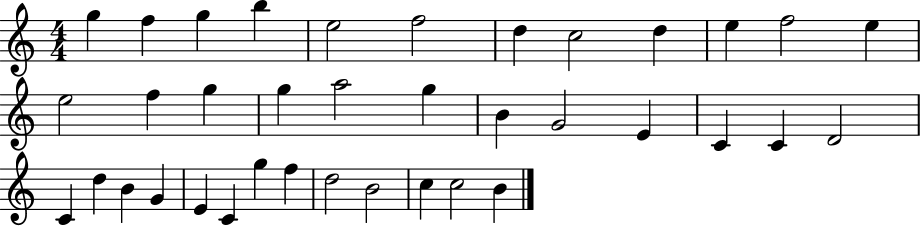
{
  \clef treble
  \numericTimeSignature
  \time 4/4
  \key c \major
  g''4 f''4 g''4 b''4 | e''2 f''2 | d''4 c''2 d''4 | e''4 f''2 e''4 | \break e''2 f''4 g''4 | g''4 a''2 g''4 | b'4 g'2 e'4 | c'4 c'4 d'2 | \break c'4 d''4 b'4 g'4 | e'4 c'4 g''4 f''4 | d''2 b'2 | c''4 c''2 b'4 | \break \bar "|."
}